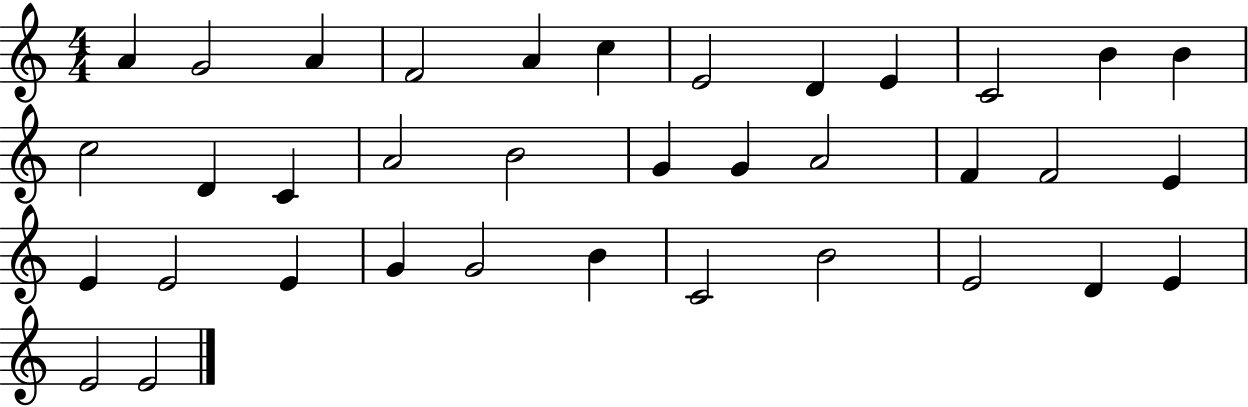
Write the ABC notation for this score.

X:1
T:
M:4/4
L:1/8
K:C
A2 G4 A2 | F4 A2 c2 | E4 D2 E2 | C4 B2 B2 |
c4 D2 C2 | A4 B4 | G2 G2 A4 | F2 F4 E2 |
E2 E4 E2 | G2 G4 B2 | C4 B4 | E4 D2 E2 |
E4 E4 |]